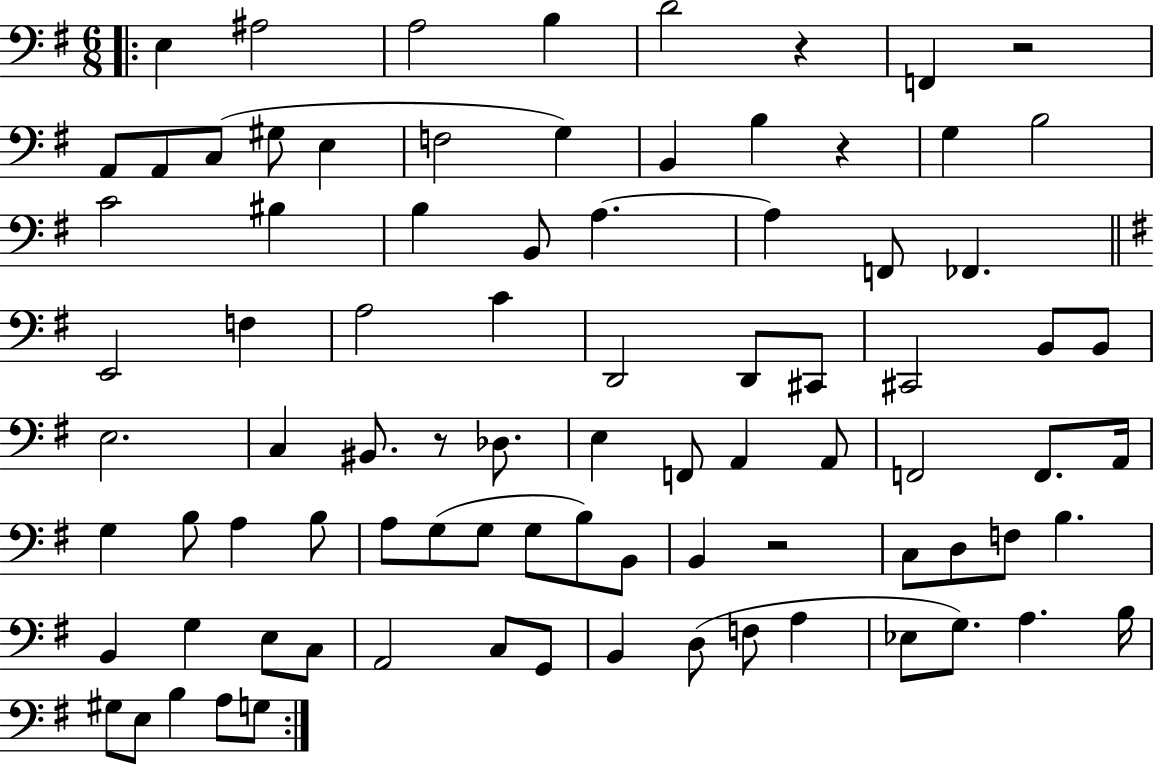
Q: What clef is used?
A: bass